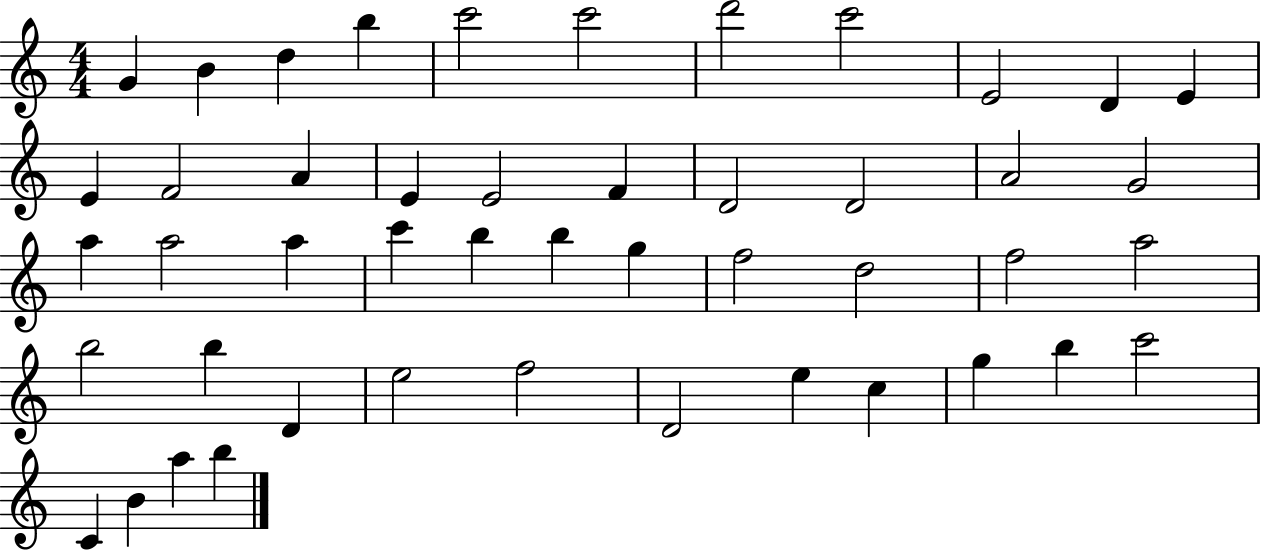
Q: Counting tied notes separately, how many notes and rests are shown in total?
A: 47